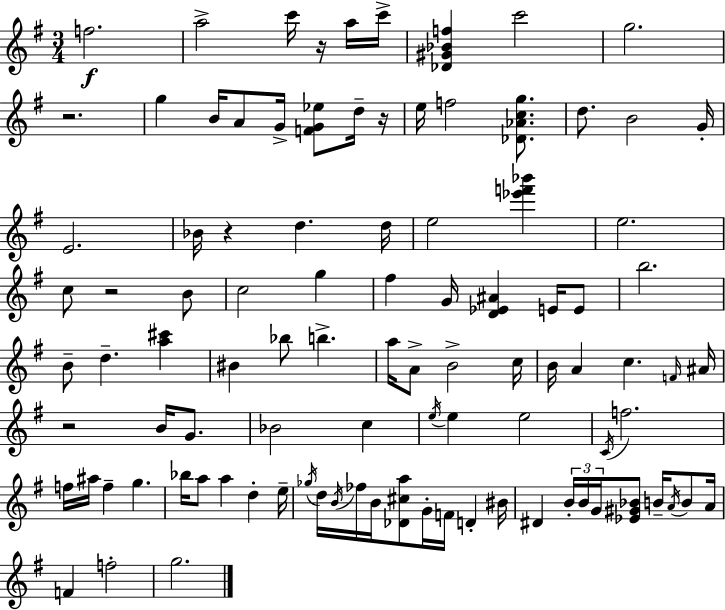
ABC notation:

X:1
T:
M:3/4
L:1/8
K:Em
!f!=f6 | !accent!a4 c'/2 z/2 a/2 !accent!c'/2 | [_D^G_B=f]2 c'4 | g6 |
z6 | g2 B/2 A !accent!G/2 [=FG_e] !tenuto!d/2 z/2 | e/2 =f4 [_D_Acg]3/2 | d3/2 B4 .G/2 |
E6 | _B/2 z2 d3 d/2 | e4 [_e'=f'_b']2 | e6 |
c z4 B | c4 g2 | f2 G/2 [D_E^A]2 =E/2 =E | b6 |
!tenuto!B !tenuto!d3 [a^c']2 | ^B2 _b !accent!=b3 | a/2 !accent!A !accent!B4 c/2 | B/2 A2 c3 {=F/2} ^A/2 |
z4 B/2 G3/2 | _B4 c2 | {/e/2} e2 e4 | {/C/2} =f6 |
=f/2 ^a/2 !tenuto!=f2 g3 | _b/2 a a2 .d2 !tenuto!e/2 | {/_g/2} d/2 {/B/2} _f/2 B/2 [_D^ca] .=G/2 =F/2 .=D2 ^B/2 | ^D2 (3.B/2 B/2 G/2 [_E^G_B] !tenuto!=B/2 {/A/2} =B A/2 |
=F2 .=f4 | g6 |]